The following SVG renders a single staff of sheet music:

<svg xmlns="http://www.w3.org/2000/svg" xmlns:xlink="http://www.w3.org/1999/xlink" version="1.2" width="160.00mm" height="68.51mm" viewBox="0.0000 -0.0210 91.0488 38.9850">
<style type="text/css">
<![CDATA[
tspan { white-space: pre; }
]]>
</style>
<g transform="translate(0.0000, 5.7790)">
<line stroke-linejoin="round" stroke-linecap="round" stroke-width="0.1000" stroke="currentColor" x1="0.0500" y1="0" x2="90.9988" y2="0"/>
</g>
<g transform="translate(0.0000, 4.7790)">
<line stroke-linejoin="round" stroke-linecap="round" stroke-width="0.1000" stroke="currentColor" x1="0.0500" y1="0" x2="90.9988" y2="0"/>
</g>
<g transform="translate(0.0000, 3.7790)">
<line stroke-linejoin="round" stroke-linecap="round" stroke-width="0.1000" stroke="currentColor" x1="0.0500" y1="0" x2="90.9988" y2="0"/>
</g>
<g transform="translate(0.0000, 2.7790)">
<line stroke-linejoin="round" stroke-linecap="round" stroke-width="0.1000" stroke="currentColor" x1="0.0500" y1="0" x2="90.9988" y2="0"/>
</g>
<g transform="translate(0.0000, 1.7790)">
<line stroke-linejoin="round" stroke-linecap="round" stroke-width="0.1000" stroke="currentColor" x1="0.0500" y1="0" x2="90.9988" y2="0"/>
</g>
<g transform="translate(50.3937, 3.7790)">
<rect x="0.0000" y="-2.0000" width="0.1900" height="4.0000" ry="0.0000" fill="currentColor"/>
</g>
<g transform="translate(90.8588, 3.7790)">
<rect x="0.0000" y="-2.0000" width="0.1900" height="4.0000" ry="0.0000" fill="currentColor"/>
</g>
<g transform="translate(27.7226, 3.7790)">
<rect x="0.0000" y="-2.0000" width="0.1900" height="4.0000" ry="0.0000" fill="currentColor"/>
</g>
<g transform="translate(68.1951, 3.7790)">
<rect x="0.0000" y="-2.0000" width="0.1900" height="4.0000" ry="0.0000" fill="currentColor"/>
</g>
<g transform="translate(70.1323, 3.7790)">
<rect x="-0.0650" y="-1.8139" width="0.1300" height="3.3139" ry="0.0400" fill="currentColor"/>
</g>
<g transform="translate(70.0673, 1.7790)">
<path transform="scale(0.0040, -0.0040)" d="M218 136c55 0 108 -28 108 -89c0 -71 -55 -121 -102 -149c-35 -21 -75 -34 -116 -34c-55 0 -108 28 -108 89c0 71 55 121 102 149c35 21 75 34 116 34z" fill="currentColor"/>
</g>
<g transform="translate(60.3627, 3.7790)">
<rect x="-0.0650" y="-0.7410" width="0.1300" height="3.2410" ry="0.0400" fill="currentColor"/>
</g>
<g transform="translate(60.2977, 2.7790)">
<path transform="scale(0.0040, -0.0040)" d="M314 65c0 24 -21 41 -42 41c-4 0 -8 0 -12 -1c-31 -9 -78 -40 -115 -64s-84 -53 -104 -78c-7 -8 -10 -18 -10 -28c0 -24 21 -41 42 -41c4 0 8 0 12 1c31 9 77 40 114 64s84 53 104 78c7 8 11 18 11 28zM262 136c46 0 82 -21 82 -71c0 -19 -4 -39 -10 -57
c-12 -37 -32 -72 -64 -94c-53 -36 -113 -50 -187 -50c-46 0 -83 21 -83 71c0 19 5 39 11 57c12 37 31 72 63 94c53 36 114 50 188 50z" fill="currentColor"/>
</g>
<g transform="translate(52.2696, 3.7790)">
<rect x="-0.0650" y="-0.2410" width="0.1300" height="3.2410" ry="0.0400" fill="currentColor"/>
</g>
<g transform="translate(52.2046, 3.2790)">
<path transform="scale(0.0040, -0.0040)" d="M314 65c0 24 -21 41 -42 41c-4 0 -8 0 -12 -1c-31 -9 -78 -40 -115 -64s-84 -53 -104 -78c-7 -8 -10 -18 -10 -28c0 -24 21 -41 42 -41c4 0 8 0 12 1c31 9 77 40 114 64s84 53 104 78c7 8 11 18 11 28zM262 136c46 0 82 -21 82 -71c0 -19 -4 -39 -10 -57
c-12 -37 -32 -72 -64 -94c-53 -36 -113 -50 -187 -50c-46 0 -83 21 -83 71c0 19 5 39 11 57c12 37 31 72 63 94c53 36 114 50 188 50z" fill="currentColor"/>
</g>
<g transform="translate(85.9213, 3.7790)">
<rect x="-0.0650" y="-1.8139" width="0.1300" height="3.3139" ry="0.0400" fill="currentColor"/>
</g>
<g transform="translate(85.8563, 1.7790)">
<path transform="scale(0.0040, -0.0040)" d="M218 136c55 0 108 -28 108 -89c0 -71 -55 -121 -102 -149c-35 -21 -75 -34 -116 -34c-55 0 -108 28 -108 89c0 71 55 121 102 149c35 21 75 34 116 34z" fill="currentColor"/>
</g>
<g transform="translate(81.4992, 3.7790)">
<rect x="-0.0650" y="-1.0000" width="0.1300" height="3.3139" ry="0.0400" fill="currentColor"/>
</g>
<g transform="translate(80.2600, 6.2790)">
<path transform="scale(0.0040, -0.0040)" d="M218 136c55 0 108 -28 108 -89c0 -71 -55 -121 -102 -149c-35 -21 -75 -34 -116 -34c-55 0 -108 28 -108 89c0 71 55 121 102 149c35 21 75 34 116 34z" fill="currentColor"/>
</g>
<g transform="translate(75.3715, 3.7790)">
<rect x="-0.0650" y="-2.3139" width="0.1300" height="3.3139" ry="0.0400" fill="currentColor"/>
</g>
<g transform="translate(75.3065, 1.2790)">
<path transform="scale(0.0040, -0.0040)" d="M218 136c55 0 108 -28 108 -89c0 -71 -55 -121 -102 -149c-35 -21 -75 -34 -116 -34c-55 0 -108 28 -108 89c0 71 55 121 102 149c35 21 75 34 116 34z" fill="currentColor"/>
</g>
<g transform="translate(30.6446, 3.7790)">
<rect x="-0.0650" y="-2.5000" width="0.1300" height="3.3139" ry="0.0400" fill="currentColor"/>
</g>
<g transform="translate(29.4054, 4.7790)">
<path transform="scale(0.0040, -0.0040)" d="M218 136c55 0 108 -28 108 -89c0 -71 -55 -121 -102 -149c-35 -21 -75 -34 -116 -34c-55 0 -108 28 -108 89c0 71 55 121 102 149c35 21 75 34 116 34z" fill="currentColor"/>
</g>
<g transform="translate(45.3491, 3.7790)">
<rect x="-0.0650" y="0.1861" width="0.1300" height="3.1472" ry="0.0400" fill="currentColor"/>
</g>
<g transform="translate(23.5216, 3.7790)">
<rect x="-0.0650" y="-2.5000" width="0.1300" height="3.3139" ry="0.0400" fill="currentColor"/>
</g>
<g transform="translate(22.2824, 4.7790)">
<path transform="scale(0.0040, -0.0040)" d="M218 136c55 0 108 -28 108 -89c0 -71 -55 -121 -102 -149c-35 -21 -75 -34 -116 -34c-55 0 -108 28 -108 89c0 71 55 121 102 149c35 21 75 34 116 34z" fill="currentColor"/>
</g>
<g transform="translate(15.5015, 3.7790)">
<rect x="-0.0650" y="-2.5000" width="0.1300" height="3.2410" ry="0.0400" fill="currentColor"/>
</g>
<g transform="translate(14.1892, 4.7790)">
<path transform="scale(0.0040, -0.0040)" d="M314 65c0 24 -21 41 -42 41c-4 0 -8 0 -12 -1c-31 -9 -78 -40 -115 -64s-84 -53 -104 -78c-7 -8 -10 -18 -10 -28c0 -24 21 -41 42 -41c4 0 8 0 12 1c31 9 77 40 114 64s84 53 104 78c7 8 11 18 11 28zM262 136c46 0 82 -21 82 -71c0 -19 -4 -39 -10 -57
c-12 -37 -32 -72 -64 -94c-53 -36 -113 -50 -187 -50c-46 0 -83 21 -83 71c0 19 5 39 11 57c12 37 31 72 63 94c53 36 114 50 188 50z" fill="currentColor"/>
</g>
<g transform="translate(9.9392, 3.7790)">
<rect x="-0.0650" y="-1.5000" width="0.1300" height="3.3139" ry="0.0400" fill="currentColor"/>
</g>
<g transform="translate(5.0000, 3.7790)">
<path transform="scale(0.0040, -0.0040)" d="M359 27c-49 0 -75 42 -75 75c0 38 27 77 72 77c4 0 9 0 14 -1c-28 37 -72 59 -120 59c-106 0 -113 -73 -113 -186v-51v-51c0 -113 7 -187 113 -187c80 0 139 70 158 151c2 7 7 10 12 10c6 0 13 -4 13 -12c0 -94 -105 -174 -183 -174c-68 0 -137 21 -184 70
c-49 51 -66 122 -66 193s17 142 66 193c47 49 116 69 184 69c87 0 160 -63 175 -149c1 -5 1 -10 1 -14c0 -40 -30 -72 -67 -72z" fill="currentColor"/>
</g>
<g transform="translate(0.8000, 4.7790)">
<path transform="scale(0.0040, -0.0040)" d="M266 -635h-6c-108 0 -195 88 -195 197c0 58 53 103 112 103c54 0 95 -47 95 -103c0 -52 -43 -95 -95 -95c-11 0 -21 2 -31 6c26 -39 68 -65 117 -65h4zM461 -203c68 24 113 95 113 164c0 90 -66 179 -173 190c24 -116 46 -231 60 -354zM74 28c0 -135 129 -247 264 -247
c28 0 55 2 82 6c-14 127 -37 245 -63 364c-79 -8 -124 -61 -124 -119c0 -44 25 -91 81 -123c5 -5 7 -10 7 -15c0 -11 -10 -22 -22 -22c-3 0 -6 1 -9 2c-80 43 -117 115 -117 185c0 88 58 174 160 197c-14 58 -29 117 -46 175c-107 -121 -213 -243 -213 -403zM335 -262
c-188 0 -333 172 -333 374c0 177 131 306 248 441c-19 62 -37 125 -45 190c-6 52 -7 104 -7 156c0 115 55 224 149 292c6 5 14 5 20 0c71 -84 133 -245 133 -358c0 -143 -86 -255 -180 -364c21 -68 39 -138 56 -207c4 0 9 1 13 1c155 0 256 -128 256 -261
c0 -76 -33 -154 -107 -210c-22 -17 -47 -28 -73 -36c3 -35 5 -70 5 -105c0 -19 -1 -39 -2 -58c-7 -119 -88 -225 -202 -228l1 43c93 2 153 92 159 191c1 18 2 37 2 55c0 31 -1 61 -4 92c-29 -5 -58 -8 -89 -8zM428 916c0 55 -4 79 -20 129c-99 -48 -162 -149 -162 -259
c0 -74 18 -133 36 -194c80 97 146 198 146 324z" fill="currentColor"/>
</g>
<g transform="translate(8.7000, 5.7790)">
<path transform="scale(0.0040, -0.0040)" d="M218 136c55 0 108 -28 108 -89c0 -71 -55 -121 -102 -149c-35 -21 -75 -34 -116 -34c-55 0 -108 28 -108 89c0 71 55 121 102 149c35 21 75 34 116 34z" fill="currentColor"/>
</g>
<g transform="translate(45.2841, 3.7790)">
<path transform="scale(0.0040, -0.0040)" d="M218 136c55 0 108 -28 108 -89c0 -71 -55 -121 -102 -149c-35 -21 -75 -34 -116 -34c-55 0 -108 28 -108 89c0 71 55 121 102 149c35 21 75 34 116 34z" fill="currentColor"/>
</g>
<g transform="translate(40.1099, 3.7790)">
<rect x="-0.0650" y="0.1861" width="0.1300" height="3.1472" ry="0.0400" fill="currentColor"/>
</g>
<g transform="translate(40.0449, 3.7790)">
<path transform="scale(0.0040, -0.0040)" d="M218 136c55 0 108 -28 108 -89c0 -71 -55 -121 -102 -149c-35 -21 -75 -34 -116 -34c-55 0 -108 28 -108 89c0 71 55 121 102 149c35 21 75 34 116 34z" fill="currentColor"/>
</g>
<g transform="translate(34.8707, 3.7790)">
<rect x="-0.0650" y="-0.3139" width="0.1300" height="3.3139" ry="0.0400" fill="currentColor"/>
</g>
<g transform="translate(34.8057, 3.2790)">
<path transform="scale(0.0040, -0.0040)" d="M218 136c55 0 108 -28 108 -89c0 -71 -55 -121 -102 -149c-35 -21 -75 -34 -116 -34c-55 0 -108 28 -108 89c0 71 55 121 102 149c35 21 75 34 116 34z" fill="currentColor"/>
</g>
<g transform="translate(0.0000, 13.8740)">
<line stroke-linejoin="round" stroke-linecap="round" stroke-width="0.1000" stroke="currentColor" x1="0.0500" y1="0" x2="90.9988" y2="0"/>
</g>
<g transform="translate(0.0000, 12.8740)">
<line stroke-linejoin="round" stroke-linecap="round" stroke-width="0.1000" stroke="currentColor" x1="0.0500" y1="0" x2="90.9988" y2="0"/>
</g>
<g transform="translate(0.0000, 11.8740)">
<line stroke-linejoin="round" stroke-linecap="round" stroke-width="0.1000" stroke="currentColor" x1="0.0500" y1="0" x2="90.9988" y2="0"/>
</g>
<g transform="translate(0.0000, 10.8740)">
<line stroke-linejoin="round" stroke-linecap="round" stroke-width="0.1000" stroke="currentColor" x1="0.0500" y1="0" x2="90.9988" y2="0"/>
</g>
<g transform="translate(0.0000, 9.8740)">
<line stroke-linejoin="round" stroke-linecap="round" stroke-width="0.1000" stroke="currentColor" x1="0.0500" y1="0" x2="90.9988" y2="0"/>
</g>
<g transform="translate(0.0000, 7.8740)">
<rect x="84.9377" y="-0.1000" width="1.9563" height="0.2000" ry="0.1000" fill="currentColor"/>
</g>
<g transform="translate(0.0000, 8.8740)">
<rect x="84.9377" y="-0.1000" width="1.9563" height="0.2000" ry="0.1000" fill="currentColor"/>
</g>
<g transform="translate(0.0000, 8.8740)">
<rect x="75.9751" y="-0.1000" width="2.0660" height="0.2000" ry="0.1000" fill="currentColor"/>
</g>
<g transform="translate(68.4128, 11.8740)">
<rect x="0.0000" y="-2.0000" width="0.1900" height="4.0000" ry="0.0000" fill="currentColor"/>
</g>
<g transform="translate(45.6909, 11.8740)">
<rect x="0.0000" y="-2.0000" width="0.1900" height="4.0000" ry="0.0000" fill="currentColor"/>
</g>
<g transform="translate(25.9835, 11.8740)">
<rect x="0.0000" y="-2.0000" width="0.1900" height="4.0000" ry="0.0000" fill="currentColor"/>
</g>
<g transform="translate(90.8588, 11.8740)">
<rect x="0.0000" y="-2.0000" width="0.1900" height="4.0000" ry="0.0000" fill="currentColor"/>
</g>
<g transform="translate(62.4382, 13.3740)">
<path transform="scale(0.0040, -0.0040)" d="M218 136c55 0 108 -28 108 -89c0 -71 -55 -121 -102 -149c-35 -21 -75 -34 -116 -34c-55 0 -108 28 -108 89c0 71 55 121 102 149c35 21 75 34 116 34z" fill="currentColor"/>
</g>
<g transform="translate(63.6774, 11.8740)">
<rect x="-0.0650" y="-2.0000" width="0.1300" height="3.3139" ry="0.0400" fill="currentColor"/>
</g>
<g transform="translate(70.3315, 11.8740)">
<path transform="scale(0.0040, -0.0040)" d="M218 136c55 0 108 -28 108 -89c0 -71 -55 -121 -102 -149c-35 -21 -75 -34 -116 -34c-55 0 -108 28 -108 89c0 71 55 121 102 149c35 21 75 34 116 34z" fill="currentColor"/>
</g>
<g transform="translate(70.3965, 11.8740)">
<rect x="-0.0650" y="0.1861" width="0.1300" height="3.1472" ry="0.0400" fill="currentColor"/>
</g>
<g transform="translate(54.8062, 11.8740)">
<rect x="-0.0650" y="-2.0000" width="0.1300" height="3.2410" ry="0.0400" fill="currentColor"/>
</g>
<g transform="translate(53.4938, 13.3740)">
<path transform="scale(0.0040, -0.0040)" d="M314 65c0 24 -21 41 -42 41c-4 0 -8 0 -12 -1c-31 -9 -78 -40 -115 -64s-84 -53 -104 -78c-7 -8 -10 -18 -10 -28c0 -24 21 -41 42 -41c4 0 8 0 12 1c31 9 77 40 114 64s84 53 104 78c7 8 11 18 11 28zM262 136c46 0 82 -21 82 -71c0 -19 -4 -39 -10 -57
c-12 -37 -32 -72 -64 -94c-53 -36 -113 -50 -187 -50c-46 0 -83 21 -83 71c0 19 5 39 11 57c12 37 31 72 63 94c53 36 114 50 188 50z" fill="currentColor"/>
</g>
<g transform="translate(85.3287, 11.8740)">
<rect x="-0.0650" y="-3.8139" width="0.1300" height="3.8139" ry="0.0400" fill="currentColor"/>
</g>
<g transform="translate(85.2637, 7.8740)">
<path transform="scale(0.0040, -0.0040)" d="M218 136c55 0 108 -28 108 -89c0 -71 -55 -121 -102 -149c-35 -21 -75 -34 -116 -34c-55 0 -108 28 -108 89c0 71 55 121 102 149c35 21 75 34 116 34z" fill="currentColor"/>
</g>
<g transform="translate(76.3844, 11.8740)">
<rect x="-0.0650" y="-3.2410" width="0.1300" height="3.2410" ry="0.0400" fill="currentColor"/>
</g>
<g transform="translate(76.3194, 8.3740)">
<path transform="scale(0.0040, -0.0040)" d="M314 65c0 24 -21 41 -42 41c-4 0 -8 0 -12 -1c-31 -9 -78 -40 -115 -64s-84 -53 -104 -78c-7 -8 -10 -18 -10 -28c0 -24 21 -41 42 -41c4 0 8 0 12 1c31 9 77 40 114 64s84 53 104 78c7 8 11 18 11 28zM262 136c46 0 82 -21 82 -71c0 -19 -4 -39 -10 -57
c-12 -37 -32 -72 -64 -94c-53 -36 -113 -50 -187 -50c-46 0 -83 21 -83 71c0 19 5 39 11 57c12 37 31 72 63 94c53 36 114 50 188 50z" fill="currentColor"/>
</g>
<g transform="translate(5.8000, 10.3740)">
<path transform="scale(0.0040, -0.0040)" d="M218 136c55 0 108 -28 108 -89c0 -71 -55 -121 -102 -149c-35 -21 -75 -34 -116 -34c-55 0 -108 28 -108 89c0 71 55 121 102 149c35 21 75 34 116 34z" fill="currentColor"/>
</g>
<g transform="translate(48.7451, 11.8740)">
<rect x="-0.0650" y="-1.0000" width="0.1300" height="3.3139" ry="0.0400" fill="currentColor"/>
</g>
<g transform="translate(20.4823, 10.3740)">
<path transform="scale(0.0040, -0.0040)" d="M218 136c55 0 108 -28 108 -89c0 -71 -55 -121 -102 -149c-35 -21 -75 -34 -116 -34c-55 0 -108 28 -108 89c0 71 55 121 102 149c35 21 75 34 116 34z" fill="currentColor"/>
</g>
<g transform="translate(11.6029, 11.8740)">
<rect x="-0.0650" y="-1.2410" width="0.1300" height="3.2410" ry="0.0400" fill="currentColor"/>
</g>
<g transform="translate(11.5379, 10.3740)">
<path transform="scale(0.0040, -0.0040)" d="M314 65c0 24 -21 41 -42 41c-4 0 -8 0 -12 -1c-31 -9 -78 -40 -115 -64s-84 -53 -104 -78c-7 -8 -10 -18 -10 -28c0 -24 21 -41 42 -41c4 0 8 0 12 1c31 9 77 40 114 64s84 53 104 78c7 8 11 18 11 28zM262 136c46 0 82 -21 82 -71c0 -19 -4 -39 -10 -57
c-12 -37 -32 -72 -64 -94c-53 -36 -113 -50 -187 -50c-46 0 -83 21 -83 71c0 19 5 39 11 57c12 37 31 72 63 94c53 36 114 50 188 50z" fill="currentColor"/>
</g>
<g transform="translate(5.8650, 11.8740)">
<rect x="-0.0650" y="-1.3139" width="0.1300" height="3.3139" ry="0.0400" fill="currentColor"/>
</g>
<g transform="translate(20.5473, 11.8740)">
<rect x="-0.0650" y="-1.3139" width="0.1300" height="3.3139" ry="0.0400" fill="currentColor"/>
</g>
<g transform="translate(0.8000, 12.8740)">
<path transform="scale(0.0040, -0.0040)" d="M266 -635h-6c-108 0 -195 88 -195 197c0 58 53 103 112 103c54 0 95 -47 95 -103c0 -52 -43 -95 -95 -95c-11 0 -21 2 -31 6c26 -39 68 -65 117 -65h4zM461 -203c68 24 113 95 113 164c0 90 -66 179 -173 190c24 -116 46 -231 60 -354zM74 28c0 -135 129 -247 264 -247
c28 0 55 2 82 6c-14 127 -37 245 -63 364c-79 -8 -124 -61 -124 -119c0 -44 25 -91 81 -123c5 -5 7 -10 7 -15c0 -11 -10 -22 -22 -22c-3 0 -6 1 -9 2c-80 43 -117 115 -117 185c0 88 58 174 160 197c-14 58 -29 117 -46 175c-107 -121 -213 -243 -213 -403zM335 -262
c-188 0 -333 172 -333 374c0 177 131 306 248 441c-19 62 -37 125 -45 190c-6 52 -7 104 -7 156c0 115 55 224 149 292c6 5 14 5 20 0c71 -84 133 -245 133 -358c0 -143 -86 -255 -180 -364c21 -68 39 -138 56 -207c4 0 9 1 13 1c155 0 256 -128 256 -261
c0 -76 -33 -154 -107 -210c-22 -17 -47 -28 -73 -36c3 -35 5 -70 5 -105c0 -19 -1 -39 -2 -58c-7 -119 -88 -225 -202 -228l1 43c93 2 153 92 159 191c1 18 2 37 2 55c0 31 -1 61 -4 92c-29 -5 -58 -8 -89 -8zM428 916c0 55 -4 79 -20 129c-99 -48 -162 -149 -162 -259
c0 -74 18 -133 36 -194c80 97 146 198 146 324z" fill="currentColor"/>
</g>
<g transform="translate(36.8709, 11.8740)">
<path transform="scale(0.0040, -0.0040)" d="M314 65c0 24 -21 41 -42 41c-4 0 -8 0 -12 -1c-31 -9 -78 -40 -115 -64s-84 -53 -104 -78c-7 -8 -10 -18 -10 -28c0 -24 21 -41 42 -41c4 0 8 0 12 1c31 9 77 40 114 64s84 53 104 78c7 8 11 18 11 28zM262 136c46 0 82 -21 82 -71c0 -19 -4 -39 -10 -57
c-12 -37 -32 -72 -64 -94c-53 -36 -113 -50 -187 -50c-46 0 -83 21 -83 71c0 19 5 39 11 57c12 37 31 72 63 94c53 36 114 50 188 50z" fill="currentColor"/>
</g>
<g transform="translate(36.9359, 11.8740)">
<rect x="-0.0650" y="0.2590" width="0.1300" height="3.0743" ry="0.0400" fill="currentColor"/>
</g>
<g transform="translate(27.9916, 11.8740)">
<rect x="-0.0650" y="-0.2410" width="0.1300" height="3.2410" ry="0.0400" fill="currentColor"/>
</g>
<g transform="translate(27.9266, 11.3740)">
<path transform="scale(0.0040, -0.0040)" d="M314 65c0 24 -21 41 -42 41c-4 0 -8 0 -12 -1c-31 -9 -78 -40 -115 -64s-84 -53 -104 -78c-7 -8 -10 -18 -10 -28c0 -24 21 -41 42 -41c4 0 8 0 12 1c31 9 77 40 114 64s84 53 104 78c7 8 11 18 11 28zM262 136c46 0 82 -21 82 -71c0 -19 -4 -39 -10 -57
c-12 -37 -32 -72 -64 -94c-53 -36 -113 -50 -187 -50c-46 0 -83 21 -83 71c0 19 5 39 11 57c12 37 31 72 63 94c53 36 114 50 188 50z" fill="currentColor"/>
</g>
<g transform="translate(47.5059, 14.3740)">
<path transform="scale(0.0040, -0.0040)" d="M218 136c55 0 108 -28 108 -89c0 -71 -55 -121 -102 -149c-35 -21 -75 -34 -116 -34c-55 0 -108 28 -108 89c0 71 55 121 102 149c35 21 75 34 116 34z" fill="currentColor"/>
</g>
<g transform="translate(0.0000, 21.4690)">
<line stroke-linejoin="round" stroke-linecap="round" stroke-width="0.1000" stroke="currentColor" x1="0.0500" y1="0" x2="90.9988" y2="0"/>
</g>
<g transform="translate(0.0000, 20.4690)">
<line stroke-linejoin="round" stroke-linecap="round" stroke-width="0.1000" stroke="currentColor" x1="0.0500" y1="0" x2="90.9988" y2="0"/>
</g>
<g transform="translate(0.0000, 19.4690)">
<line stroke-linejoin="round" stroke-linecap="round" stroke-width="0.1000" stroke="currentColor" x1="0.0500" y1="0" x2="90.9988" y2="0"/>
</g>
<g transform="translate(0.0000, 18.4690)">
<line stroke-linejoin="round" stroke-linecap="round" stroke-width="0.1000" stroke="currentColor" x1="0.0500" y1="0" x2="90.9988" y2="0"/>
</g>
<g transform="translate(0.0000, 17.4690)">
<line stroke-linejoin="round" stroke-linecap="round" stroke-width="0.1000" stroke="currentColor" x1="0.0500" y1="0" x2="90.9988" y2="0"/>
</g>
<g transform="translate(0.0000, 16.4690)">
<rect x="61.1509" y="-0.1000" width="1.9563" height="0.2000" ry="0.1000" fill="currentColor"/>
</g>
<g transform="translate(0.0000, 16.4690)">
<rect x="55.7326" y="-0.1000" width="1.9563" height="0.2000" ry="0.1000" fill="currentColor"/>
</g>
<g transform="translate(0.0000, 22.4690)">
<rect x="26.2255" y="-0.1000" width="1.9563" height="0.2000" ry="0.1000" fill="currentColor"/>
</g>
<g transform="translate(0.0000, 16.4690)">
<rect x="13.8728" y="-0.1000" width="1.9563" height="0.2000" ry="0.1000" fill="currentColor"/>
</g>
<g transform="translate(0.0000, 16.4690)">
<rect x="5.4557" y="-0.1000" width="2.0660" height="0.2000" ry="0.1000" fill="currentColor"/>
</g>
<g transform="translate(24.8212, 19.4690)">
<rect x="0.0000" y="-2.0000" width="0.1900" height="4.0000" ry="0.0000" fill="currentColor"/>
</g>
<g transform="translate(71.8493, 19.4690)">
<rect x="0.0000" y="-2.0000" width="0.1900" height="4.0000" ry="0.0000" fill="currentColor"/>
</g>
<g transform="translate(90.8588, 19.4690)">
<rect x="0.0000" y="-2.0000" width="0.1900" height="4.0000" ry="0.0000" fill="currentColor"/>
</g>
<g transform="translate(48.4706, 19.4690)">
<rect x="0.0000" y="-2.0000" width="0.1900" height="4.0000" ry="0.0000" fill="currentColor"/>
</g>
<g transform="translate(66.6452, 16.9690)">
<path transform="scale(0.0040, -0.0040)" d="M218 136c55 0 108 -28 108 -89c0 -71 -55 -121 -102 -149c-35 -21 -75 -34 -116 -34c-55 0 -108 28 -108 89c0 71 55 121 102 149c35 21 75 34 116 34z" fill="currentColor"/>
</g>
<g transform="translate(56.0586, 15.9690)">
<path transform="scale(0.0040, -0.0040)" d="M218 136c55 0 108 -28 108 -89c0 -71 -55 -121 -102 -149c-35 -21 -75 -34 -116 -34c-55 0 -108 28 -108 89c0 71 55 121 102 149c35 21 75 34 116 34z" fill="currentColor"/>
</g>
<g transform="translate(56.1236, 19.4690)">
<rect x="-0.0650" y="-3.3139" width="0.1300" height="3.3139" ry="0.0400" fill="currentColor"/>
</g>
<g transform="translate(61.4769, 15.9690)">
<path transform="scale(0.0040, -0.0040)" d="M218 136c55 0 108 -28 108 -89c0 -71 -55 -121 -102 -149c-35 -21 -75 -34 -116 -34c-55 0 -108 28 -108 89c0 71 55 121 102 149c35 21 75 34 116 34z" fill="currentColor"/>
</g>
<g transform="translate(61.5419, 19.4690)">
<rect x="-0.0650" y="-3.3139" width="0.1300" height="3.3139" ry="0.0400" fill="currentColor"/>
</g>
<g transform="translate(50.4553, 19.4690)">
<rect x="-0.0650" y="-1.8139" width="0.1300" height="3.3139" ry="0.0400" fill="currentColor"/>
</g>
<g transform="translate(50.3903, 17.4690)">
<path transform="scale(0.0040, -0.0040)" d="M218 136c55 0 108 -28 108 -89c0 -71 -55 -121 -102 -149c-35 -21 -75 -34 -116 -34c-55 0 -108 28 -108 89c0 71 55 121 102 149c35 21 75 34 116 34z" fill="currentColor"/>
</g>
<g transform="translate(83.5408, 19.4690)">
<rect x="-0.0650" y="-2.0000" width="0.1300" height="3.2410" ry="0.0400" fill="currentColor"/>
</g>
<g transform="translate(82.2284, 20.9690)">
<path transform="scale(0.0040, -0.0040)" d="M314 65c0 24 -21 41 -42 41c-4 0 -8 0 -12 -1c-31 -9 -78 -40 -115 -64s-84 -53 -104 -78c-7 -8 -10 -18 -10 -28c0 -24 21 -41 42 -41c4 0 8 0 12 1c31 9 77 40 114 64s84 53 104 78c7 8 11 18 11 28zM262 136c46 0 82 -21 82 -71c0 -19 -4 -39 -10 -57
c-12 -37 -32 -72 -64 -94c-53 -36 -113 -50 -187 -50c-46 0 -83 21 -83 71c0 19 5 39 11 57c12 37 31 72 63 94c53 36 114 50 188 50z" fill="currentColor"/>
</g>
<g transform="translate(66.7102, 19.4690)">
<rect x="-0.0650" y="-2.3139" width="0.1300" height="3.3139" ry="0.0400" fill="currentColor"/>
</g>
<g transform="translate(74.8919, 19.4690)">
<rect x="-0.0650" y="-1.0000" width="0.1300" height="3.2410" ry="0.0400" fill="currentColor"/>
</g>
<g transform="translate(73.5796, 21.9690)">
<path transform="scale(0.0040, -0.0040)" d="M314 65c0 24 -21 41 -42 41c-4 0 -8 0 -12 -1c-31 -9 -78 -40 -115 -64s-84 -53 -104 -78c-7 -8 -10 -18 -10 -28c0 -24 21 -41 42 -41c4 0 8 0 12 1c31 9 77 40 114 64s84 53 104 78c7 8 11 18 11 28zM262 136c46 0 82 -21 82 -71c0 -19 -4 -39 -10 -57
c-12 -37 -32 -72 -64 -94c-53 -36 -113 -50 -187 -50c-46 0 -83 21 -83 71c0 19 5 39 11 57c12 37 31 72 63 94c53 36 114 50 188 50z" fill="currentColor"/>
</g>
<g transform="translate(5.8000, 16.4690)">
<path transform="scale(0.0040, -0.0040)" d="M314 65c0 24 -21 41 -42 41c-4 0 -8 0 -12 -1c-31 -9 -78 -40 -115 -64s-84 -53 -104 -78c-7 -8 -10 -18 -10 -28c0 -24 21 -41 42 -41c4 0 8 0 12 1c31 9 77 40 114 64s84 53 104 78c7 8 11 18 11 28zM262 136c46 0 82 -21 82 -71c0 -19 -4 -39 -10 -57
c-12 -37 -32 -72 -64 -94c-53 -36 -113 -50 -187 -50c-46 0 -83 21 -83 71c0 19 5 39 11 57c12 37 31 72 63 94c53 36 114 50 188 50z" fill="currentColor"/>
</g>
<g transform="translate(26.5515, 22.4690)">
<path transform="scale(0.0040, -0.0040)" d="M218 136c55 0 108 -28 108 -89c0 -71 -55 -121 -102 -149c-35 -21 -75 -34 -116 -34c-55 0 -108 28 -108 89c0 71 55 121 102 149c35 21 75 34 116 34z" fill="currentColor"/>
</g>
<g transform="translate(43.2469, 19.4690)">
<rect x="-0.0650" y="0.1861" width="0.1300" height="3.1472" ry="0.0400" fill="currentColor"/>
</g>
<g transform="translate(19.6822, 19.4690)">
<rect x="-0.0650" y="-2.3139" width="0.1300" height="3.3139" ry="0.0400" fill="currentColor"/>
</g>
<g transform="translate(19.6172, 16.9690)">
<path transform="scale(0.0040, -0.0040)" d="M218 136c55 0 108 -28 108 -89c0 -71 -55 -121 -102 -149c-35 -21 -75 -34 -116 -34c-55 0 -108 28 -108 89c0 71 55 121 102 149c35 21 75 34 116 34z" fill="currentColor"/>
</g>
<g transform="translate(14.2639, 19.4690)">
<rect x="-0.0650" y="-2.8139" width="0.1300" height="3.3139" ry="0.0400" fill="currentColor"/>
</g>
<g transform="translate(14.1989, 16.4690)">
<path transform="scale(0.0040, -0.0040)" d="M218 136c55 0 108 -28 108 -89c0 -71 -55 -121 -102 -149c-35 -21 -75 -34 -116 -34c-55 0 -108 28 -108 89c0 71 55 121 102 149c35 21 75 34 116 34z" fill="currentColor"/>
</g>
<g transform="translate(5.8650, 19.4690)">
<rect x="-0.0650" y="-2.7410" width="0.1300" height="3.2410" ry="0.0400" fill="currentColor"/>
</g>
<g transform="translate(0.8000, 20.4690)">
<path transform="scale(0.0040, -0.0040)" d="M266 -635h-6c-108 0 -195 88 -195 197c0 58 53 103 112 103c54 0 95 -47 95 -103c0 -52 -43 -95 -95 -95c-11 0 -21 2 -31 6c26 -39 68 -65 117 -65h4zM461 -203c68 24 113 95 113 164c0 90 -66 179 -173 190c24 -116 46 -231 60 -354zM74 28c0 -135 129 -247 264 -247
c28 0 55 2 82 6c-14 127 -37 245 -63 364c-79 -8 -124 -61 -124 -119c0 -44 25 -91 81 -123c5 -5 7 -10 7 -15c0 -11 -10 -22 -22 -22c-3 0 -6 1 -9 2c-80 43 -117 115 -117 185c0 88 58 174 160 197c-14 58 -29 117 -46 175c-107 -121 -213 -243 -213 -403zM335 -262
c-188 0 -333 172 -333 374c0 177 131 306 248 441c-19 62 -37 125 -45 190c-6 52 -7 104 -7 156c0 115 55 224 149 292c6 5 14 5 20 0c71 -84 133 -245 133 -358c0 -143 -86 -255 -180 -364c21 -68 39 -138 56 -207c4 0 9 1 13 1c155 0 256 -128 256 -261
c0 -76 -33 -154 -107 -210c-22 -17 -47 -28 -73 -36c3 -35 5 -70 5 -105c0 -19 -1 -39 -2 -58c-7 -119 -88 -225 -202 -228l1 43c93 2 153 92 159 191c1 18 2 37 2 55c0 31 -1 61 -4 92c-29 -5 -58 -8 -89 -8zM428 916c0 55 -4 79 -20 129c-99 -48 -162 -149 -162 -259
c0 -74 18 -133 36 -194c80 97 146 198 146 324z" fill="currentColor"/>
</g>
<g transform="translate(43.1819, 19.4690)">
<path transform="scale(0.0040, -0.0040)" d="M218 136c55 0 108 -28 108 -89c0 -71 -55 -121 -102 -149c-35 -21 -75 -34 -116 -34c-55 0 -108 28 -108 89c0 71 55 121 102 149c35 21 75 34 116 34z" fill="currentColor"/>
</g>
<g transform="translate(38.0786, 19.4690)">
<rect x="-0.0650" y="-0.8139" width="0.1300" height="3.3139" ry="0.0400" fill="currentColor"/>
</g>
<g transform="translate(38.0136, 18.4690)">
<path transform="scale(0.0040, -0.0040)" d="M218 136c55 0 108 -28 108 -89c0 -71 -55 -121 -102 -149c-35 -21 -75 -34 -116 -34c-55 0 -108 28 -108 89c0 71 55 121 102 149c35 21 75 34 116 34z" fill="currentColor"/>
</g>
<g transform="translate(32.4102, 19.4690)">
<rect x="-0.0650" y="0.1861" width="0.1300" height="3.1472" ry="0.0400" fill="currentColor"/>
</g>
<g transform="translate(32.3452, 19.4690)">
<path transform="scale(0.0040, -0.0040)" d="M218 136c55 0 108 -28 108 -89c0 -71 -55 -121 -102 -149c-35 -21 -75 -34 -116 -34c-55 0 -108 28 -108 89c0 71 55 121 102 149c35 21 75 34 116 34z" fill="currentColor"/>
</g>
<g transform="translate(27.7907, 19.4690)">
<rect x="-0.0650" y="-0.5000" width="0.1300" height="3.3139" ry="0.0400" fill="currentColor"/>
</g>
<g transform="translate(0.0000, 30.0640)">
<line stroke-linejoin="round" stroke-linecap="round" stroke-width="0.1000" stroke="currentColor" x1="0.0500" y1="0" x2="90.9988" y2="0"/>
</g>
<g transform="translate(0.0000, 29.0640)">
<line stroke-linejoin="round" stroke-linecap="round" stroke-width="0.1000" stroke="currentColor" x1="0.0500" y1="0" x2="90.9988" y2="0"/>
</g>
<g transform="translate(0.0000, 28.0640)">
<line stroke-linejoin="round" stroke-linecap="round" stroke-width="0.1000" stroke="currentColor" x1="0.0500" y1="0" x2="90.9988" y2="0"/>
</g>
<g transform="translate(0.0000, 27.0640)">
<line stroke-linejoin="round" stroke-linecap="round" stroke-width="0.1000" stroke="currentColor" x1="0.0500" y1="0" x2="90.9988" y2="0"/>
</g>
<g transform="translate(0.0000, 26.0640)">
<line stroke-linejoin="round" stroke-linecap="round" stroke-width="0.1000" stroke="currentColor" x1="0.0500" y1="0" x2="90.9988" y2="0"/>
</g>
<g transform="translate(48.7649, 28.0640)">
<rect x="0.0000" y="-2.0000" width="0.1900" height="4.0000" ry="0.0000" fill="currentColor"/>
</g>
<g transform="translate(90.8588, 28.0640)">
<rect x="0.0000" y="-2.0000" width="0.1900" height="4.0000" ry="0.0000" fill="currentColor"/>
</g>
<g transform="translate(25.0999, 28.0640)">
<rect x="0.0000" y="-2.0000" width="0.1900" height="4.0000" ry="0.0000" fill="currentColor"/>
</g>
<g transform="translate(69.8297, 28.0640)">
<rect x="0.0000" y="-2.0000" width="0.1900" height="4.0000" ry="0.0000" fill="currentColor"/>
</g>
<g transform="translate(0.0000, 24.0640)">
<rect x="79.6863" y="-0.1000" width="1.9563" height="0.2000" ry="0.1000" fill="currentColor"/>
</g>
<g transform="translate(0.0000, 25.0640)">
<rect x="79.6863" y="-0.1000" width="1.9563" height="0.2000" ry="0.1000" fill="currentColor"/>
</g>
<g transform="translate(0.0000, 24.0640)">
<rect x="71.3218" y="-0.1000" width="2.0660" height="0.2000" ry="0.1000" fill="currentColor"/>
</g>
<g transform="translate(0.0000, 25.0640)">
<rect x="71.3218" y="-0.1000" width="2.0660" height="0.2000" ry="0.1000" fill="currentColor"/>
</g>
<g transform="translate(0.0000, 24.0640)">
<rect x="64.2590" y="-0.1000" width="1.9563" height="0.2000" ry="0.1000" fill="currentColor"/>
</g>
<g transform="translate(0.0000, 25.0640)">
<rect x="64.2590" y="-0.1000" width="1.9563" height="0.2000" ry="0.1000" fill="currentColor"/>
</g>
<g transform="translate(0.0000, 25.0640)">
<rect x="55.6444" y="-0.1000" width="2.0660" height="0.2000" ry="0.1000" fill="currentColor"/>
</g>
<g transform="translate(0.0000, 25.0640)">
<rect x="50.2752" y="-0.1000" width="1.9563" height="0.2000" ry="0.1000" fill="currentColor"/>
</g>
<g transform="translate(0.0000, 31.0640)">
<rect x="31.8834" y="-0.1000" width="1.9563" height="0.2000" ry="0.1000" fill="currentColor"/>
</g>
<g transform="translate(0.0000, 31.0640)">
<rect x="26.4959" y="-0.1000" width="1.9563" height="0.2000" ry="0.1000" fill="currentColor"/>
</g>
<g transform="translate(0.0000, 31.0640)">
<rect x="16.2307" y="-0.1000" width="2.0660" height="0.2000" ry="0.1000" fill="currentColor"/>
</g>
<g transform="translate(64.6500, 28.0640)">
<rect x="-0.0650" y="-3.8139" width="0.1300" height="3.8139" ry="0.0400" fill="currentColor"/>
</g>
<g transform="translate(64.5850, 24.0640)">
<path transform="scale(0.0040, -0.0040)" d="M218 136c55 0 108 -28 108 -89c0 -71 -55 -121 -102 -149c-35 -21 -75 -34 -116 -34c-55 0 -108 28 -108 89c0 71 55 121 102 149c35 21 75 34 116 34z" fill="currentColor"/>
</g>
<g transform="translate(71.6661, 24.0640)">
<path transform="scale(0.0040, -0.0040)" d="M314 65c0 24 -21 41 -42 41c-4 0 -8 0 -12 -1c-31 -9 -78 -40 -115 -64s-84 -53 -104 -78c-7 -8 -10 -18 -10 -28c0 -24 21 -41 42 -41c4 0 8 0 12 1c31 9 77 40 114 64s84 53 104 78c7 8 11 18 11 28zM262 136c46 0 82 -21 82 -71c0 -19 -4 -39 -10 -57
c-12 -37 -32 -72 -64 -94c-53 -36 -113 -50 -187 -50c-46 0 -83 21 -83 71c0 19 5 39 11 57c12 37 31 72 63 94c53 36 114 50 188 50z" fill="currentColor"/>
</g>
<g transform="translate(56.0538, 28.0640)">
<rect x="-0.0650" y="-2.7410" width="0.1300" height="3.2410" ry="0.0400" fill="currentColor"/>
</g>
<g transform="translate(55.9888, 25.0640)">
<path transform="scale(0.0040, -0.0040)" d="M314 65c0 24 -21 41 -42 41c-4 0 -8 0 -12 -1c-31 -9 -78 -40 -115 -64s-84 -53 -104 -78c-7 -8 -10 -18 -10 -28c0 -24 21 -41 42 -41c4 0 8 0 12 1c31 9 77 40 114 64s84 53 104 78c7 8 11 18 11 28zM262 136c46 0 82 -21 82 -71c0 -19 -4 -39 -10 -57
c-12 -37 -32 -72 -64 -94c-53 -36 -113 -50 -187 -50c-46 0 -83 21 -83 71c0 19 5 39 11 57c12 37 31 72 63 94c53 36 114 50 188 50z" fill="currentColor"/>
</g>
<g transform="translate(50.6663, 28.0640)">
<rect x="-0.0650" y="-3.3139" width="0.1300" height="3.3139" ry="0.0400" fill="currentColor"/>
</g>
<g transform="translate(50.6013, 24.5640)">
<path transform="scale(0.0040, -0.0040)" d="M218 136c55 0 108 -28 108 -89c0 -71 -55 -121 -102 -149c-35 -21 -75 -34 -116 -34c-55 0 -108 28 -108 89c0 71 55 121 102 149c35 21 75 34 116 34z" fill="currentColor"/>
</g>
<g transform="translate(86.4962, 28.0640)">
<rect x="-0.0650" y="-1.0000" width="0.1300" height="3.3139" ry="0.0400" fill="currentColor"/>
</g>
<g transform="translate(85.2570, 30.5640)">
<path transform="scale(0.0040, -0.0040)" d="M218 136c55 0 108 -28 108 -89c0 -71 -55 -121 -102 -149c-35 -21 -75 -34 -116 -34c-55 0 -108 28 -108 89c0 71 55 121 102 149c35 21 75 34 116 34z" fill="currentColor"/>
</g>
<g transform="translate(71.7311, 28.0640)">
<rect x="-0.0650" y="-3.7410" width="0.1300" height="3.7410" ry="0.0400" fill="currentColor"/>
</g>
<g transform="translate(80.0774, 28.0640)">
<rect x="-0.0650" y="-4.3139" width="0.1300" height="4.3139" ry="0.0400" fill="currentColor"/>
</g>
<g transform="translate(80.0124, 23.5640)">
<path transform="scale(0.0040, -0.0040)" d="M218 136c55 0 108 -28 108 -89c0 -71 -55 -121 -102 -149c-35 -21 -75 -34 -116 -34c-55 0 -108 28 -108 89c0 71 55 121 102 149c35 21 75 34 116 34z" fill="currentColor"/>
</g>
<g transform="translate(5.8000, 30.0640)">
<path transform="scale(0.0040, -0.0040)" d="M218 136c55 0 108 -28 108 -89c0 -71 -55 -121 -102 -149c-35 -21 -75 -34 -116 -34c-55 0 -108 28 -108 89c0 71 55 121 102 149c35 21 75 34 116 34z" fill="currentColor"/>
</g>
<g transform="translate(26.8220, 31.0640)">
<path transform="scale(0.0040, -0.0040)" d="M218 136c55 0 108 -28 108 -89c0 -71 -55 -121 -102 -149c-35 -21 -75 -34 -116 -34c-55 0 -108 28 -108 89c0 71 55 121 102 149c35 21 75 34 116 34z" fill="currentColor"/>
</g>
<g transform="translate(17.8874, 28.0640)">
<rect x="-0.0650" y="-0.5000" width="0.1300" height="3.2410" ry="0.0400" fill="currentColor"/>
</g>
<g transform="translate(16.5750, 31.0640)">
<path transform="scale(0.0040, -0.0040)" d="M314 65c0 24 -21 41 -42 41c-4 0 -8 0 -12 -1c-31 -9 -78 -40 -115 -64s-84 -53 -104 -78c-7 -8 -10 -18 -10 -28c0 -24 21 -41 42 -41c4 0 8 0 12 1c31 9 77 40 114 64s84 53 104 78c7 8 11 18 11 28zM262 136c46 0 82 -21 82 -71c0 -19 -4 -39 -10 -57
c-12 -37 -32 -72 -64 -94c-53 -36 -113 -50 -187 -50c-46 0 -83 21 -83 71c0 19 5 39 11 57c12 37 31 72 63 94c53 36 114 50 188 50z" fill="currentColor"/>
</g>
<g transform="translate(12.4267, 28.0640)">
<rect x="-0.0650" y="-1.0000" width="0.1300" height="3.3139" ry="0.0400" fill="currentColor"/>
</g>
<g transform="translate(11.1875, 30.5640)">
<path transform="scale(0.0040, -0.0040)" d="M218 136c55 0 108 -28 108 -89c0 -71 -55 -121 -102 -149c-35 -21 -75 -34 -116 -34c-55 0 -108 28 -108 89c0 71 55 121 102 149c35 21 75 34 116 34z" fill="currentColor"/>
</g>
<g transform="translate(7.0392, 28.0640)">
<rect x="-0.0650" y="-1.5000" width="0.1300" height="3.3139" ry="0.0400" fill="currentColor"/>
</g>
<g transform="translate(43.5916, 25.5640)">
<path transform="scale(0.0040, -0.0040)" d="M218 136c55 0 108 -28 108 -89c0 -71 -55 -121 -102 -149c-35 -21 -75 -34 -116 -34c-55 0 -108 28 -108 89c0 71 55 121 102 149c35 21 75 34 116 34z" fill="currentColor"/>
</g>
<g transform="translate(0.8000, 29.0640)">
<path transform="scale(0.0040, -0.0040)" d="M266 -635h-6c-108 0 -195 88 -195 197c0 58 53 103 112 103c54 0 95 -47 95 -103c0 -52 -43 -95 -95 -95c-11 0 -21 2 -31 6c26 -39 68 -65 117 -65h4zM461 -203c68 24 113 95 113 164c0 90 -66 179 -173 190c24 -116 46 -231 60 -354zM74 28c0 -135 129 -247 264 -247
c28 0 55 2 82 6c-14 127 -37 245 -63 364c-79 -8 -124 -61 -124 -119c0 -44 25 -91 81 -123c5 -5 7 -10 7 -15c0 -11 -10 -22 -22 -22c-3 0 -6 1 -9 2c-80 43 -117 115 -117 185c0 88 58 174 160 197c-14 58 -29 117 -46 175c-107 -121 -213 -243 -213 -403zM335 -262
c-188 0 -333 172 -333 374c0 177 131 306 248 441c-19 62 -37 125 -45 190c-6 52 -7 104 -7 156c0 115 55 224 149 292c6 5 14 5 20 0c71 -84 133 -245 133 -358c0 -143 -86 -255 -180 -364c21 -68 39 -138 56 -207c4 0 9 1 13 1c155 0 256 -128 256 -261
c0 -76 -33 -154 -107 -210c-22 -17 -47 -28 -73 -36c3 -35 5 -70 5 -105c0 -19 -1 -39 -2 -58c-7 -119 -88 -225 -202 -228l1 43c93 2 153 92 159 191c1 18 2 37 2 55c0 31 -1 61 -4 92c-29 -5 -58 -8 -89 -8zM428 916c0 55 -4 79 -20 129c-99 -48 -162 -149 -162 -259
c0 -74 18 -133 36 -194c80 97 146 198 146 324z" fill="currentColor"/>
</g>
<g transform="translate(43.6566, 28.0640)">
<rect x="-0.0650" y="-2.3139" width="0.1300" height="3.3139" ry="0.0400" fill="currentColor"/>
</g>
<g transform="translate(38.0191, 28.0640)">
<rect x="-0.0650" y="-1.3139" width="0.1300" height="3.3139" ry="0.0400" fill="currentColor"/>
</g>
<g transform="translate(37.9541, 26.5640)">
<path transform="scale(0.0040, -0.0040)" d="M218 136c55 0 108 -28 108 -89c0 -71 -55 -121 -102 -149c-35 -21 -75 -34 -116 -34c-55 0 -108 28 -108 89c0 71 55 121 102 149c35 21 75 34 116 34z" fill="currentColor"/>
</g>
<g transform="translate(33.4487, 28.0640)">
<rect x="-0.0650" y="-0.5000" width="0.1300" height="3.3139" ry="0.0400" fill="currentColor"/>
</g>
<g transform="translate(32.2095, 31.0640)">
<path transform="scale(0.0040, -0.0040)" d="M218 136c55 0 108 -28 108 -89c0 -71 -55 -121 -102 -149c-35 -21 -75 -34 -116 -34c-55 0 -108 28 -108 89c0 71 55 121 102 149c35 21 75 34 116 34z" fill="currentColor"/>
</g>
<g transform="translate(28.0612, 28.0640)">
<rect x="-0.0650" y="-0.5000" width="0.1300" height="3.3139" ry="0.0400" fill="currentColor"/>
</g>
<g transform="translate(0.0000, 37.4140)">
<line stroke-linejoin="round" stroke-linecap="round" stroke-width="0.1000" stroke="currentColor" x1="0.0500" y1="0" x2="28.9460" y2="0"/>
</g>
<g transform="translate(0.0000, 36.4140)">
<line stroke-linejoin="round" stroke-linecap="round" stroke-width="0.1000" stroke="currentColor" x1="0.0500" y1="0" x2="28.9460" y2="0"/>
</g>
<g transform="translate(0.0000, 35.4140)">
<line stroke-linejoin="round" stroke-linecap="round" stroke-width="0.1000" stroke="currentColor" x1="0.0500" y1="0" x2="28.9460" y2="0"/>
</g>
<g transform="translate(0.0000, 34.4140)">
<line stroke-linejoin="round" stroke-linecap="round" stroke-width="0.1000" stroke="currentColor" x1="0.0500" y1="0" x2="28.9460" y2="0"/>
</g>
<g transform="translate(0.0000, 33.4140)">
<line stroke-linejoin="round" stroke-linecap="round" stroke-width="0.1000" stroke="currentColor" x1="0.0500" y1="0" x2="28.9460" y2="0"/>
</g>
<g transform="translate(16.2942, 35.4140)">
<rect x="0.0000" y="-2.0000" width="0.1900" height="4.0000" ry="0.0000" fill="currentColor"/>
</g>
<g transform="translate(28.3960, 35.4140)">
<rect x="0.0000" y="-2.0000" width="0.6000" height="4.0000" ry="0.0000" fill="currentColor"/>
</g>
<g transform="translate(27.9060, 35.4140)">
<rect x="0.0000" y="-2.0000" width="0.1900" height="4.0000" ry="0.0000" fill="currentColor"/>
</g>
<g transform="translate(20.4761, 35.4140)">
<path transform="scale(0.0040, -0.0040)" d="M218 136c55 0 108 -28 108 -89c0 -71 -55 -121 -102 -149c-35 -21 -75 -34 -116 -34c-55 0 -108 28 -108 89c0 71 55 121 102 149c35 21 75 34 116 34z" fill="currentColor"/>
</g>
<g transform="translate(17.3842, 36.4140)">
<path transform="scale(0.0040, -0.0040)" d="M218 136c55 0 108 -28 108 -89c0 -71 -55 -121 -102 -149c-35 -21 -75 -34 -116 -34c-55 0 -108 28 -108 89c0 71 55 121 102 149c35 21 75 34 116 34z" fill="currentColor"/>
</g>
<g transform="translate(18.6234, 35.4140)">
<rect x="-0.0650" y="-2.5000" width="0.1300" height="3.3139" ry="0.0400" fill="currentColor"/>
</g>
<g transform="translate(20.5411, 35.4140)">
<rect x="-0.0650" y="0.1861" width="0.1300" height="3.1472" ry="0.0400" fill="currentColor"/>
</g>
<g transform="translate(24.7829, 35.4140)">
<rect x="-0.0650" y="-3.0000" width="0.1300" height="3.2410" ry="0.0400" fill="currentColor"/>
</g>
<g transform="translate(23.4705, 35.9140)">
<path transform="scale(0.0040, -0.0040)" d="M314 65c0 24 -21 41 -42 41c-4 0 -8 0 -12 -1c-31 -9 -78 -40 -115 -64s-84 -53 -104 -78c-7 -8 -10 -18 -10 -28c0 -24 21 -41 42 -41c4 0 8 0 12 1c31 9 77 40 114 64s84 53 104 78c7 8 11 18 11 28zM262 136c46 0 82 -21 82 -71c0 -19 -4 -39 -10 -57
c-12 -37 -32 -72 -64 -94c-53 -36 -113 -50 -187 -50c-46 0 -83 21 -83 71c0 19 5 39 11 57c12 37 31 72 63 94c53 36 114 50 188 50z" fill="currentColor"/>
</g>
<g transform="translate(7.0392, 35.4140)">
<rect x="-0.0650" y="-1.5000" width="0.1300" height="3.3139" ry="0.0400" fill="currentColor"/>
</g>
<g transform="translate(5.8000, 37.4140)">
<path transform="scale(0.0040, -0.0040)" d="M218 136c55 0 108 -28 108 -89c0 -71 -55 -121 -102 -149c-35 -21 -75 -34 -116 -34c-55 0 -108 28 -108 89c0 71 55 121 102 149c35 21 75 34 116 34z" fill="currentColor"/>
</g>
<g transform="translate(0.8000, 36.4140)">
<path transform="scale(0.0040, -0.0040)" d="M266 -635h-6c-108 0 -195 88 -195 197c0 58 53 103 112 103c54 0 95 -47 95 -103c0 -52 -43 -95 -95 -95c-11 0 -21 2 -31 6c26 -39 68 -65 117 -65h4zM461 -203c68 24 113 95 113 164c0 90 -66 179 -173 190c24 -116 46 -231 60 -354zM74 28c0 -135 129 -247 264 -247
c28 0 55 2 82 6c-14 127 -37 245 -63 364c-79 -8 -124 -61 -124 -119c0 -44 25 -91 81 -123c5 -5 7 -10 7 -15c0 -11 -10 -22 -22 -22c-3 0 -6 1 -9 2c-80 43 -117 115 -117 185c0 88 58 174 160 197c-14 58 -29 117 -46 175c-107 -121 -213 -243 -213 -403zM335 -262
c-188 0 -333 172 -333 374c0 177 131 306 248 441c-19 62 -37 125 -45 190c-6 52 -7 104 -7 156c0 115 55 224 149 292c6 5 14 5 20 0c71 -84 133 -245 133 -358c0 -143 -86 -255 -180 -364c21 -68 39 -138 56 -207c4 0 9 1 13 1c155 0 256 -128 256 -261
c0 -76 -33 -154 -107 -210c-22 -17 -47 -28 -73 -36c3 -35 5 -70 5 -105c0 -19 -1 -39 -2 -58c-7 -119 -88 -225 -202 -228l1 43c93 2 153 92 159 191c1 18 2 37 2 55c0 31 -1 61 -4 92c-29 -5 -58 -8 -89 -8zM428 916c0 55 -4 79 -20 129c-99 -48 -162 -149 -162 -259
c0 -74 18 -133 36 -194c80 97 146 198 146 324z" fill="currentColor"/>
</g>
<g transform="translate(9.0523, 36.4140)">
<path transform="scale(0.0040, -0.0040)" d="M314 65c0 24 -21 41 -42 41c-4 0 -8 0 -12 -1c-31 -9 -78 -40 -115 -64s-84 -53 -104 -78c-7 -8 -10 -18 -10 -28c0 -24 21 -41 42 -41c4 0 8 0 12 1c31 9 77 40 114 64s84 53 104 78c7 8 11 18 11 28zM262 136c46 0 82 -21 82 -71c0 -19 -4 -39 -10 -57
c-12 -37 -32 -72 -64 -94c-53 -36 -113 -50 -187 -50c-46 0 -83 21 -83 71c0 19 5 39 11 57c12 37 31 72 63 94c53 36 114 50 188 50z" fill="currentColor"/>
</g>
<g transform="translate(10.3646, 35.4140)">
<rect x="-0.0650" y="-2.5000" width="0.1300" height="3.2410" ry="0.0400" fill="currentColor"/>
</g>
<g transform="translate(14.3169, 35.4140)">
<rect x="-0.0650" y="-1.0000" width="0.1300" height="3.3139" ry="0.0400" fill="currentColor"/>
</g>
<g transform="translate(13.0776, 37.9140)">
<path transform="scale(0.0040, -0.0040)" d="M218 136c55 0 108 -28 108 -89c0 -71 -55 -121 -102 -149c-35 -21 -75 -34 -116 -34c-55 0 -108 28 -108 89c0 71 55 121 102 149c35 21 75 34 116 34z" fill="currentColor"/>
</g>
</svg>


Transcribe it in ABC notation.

X:1
T:
M:C
L:1/8
K:C
E2 G4 G2 | G2 c2 B2 B2 | c4 d4 | f2 g2 D2 f2 |
e2 e4 e2 | c4 B4 | D2 F4 F2 | B2 b4 c'2 |
a4 a2 g2 | C2 B2 d2 B2 | f2 b2 b2 g2 | D4 F4 |
E2 D2 C4 | C2 C2 e2 g2 | b2 a4 c'2 | c'4 d'2 D2 |
E2 G4 D2 | G2 B2 A4 |]